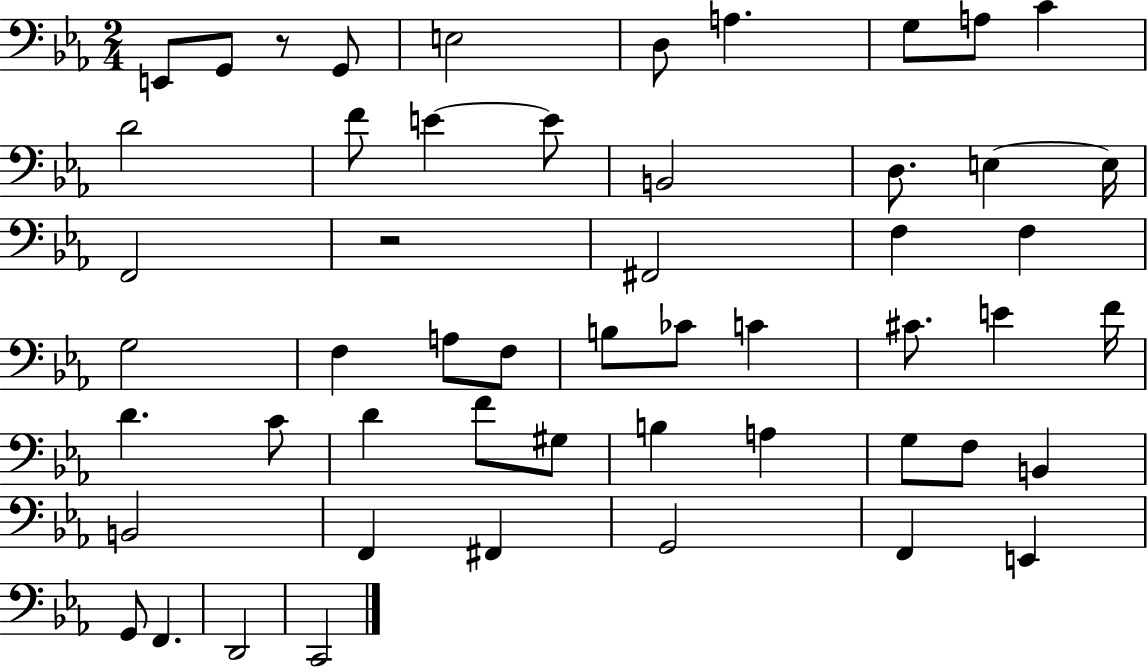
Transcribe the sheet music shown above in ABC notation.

X:1
T:
M:2/4
L:1/8
K:Eb clef=bass
=E,, G,, z G,, | =E,4 | D, =A,3 | G, =A, C2 |
D4 | F =E2- =E | =B,,4 | D,3/2 =E,2- =E,/2 |
F,,4 | z4 | ^F,,4 | F,2 F,2 |
G,4 | F,2 =A, F, | =B, _C =C2 | ^C3/2 =E2 F/2 |
D3 C | D2 F ^G, | =B,2 =A,2 | G, F, =B,,2 |
=B,,4 | F,,2 ^F,,2 | G,,4 | F,,2 =E,,2 |
G,, F,,3 | D,,4 | C,,4 |]